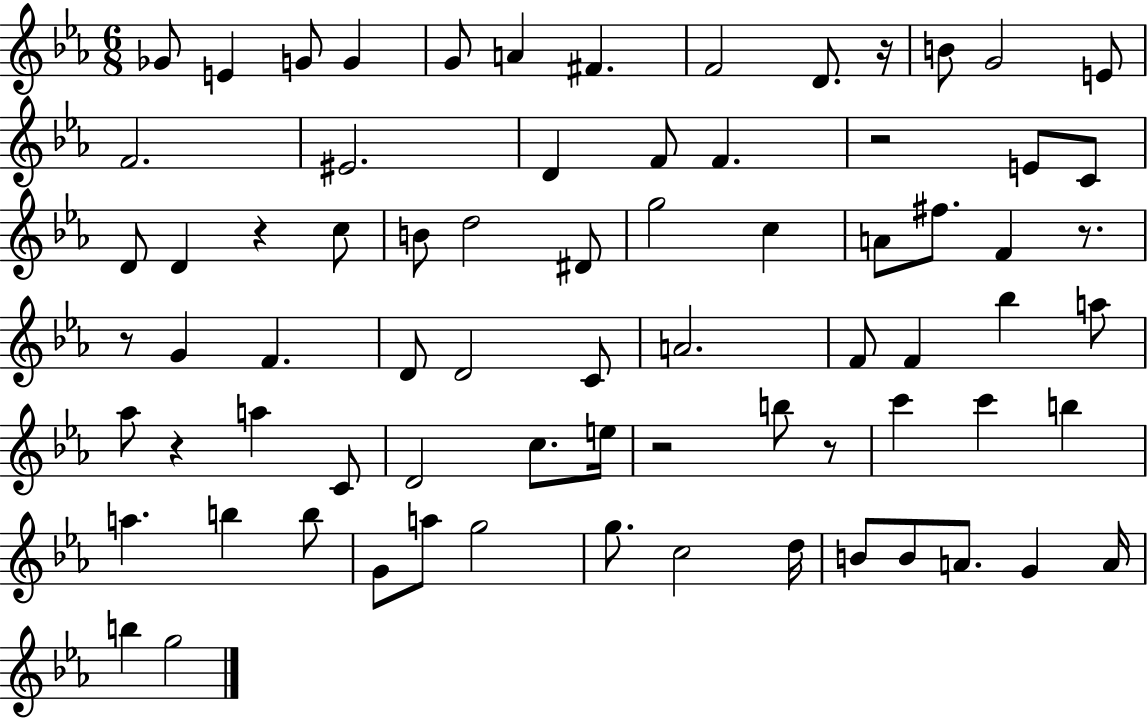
{
  \clef treble
  \numericTimeSignature
  \time 6/8
  \key ees \major
  ges'8 e'4 g'8 g'4 | g'8 a'4 fis'4. | f'2 d'8. r16 | b'8 g'2 e'8 | \break f'2. | eis'2. | d'4 f'8 f'4. | r2 e'8 c'8 | \break d'8 d'4 r4 c''8 | b'8 d''2 dis'8 | g''2 c''4 | a'8 fis''8. f'4 r8. | \break r8 g'4 f'4. | d'8 d'2 c'8 | a'2. | f'8 f'4 bes''4 a''8 | \break aes''8 r4 a''4 c'8 | d'2 c''8. e''16 | r2 b''8 r8 | c'''4 c'''4 b''4 | \break a''4. b''4 b''8 | g'8 a''8 g''2 | g''8. c''2 d''16 | b'8 b'8 a'8. g'4 a'16 | \break b''4 g''2 | \bar "|."
}